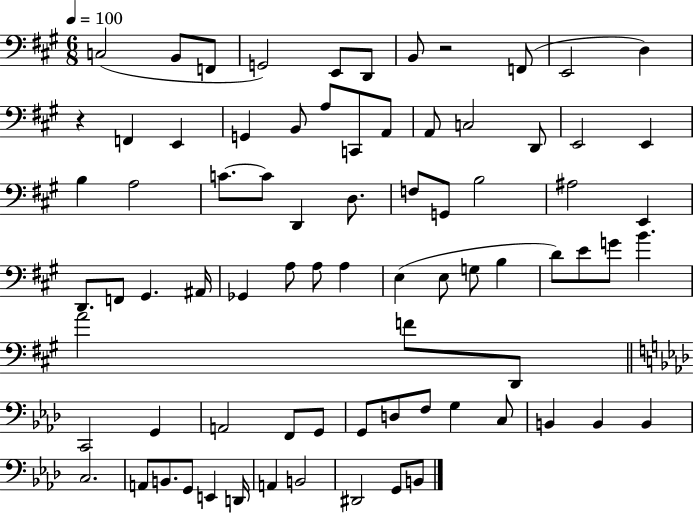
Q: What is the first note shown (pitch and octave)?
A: C3